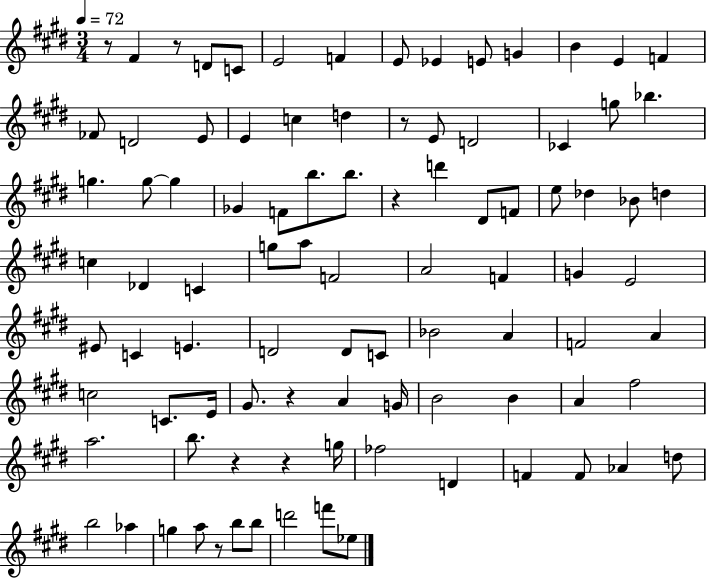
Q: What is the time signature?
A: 3/4